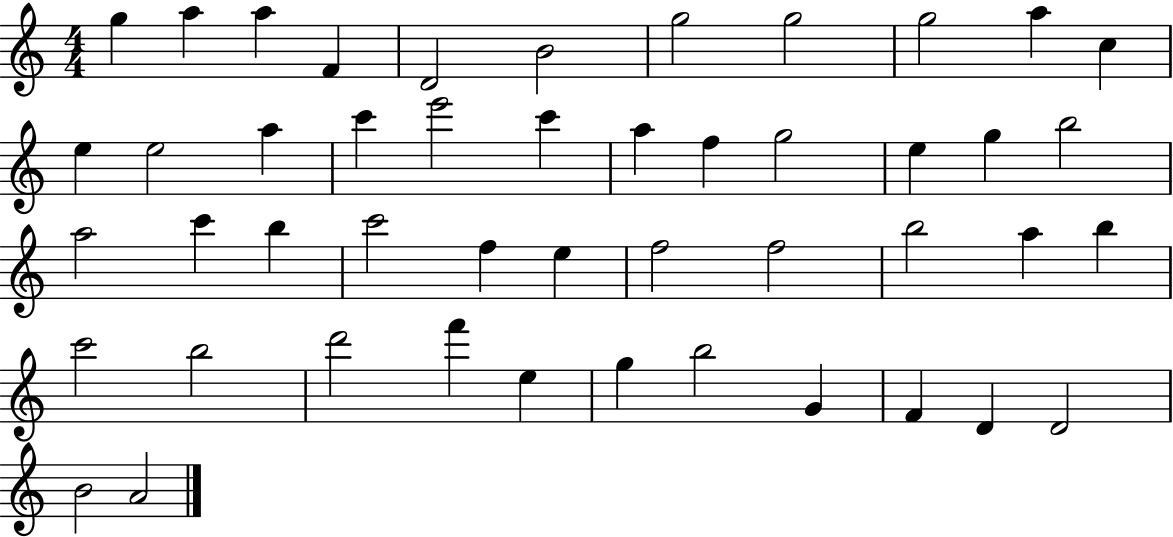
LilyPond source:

{
  \clef treble
  \numericTimeSignature
  \time 4/4
  \key c \major
  g''4 a''4 a''4 f'4 | d'2 b'2 | g''2 g''2 | g''2 a''4 c''4 | \break e''4 e''2 a''4 | c'''4 e'''2 c'''4 | a''4 f''4 g''2 | e''4 g''4 b''2 | \break a''2 c'''4 b''4 | c'''2 f''4 e''4 | f''2 f''2 | b''2 a''4 b''4 | \break c'''2 b''2 | d'''2 f'''4 e''4 | g''4 b''2 g'4 | f'4 d'4 d'2 | \break b'2 a'2 | \bar "|."
}